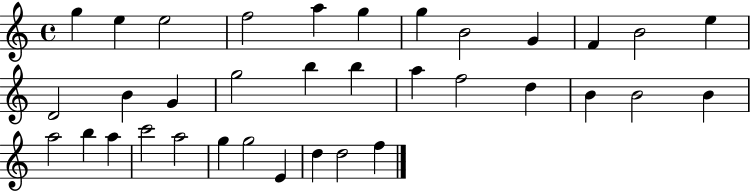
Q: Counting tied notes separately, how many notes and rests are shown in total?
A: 35